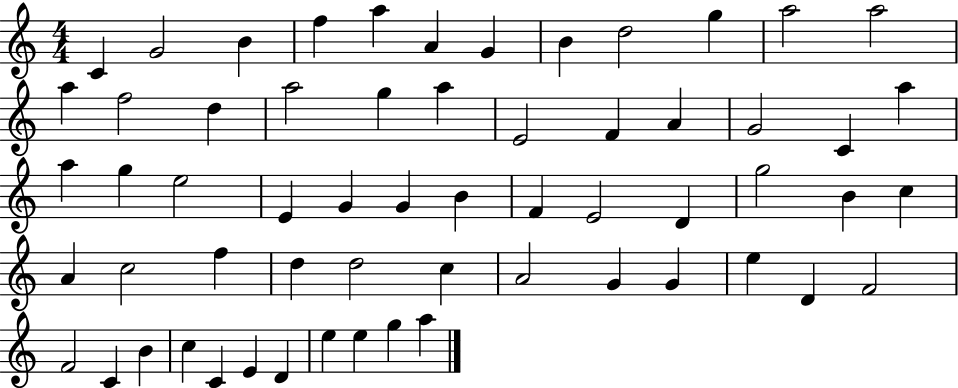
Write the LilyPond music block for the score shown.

{
  \clef treble
  \numericTimeSignature
  \time 4/4
  \key c \major
  c'4 g'2 b'4 | f''4 a''4 a'4 g'4 | b'4 d''2 g''4 | a''2 a''2 | \break a''4 f''2 d''4 | a''2 g''4 a''4 | e'2 f'4 a'4 | g'2 c'4 a''4 | \break a''4 g''4 e''2 | e'4 g'4 g'4 b'4 | f'4 e'2 d'4 | g''2 b'4 c''4 | \break a'4 c''2 f''4 | d''4 d''2 c''4 | a'2 g'4 g'4 | e''4 d'4 f'2 | \break f'2 c'4 b'4 | c''4 c'4 e'4 d'4 | e''4 e''4 g''4 a''4 | \bar "|."
}